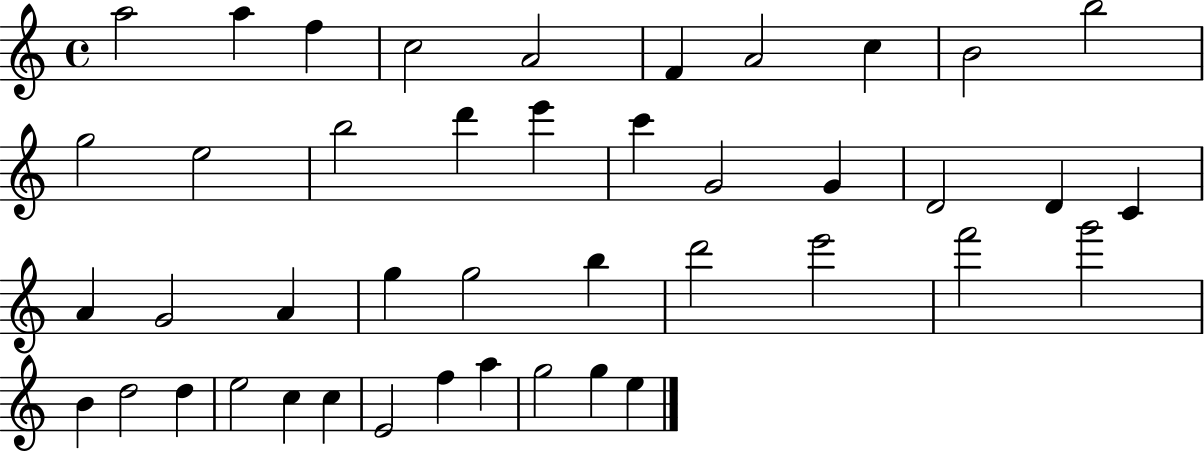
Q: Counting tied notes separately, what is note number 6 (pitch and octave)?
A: F4